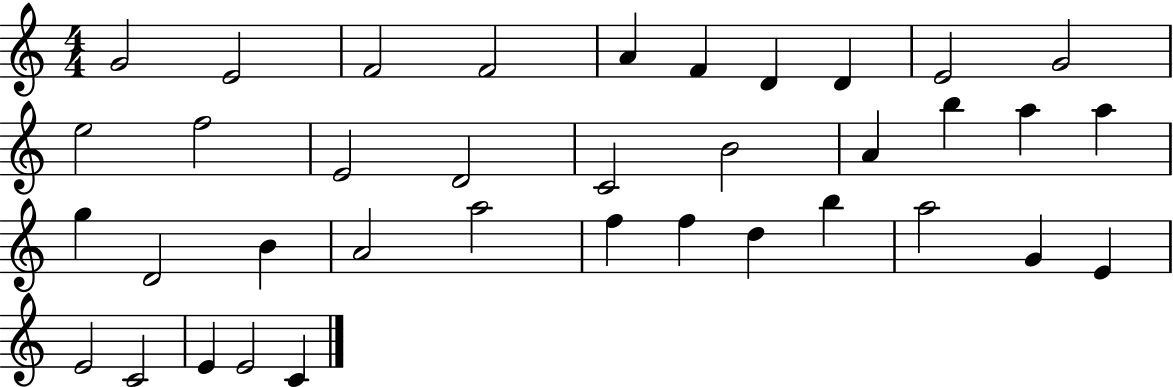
{
  \clef treble
  \numericTimeSignature
  \time 4/4
  \key c \major
  g'2 e'2 | f'2 f'2 | a'4 f'4 d'4 d'4 | e'2 g'2 | \break e''2 f''2 | e'2 d'2 | c'2 b'2 | a'4 b''4 a''4 a''4 | \break g''4 d'2 b'4 | a'2 a''2 | f''4 f''4 d''4 b''4 | a''2 g'4 e'4 | \break e'2 c'2 | e'4 e'2 c'4 | \bar "|."
}